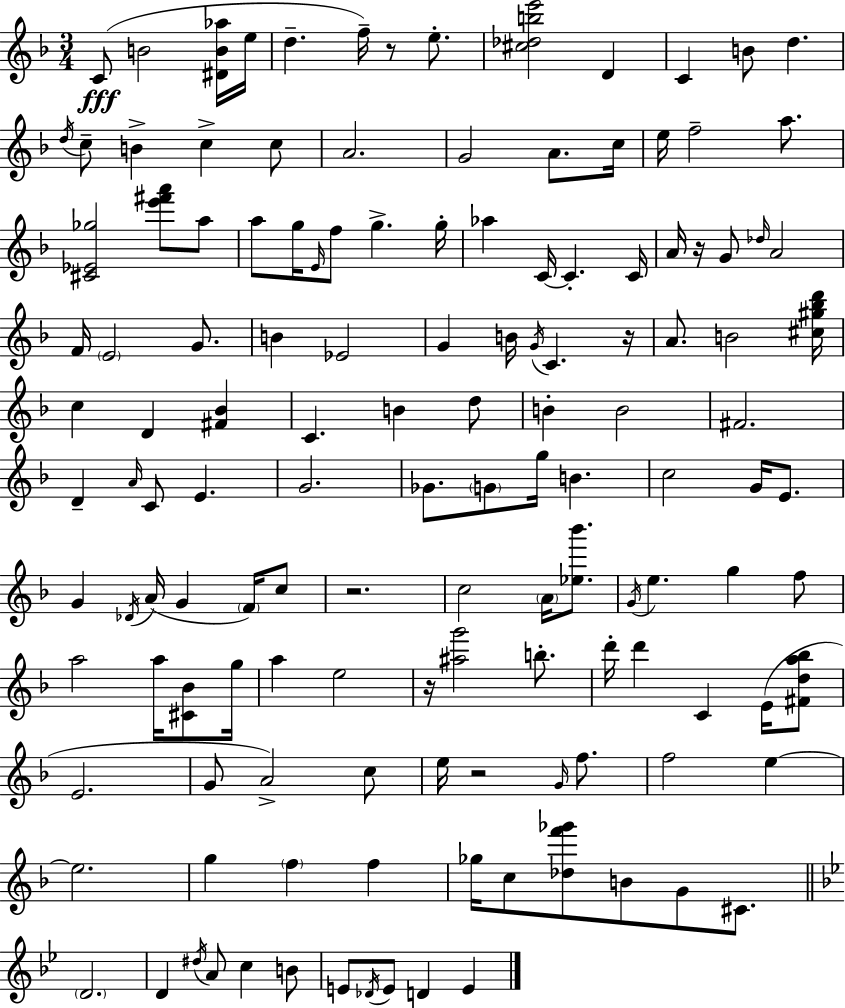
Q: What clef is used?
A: treble